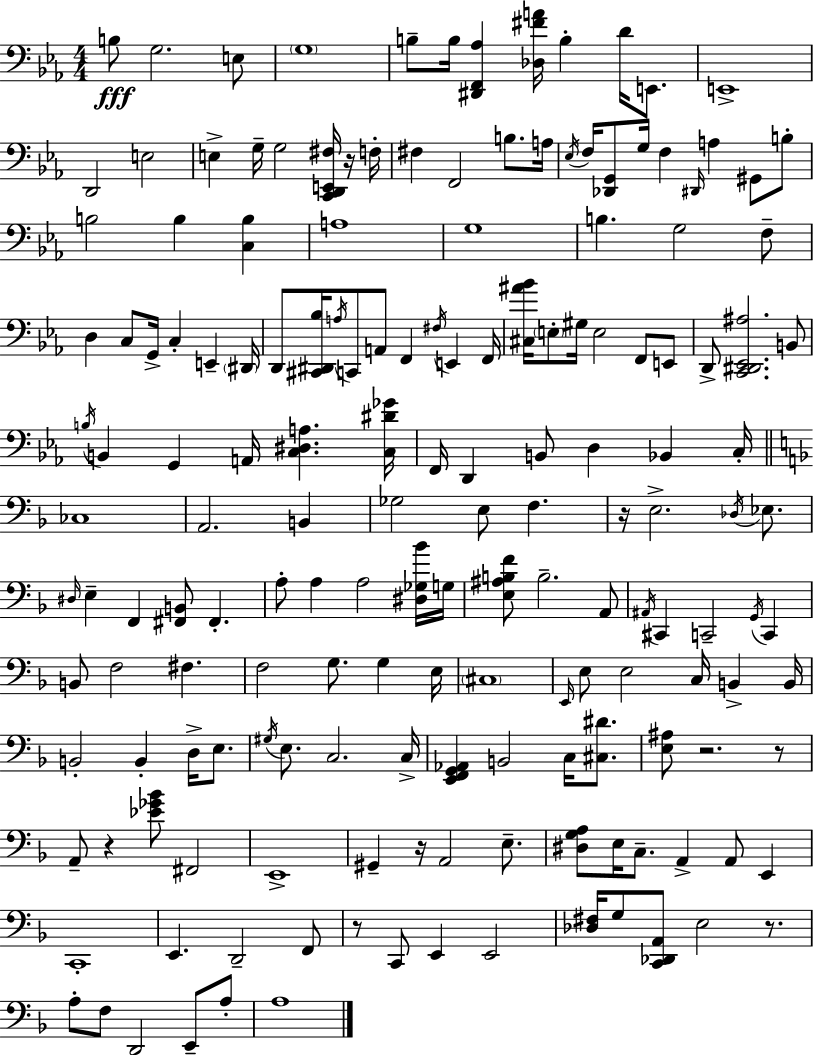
{
  \clef bass
  \numericTimeSignature
  \time 4/4
  \key ees \major
  b8\fff g2. e8 | \parenthesize g1 | b8-- b16 <dis, f, aes>4 <des fis' a'>16 b4-. d'16 e,8. | e,1-> | \break d,2 e2 | e4-> g16-- g2 <c, d, e, fis>16 r16 f16-. | fis4 f,2 b8. a16 | \acciaccatura { ees16 } f16 <des, g,>8 g16 f4 \grace { dis,16 } a4 gis,8 b8-. | \break b2 b4 <c b>4 | a1 | g1 | b4. g2 f8-- | \break d4 c8 g,16-> c4-. e,4-- \parenthesize dis,16 | d,8 <cis, dis, bes>16 \acciaccatura { a16 } c,8 a,8 f,4 \acciaccatura { fis16 } e,4 f,16 | <cis ais' bes'>16 \parenthesize e8-. gis16 e2 f,8 e,8 | d,8-> <c, dis, ees, ais>2. b,8 | \break \acciaccatura { b16 } b,4 g,4 a,16 <c dis a>4. <c dis' ges'>16 | f,16 d,4 b,8 d4 bes,4 c16-. | \bar "||" \break \key f \major ces1 | a,2. b,4 | ges2 e8 f4. | r16 e2.-> \acciaccatura { des16 } ees8. | \break \grace { dis16 } e4-- f,4 <fis, b,>8 fis,4.-. | a8-. a4 a2 <dis ges bes'>16 g16 | <e ais b f'>8 b2.-- a,8 | \acciaccatura { ais,16 } cis,4 c,2-- \acciaccatura { g,16 } c,4 | \break b,8 f2 fis4. | f2 g8. g4 e16 | \parenthesize cis1 | \grace { e,16 } e8 e2 c16 b,4-> b,16 | \break b,2-. b,4-. d16-> e8. | \acciaccatura { gis16 } e8. c2. c16-> | <e, f, g, aes,>4 b,2 c16 <cis dis'>8. | <e ais>8 r2. r8 | \break a,8-- r4 <ees' ges' bes'>8 fis,2 | e,1-> | gis,4-- r16 a,2 e8.-- | <dis g a>8 e16 c8.-- a,4-> a,8 e,4 | \break c,1-. | e,4. d,2-- f,8 | r8 c,8 e,4 e,2 | <des fis>16 g8 <c, des, a,>8 e2 r8. | \break a8-. f8 d,2 e,8-- a8-. | a1 | \bar "|."
}